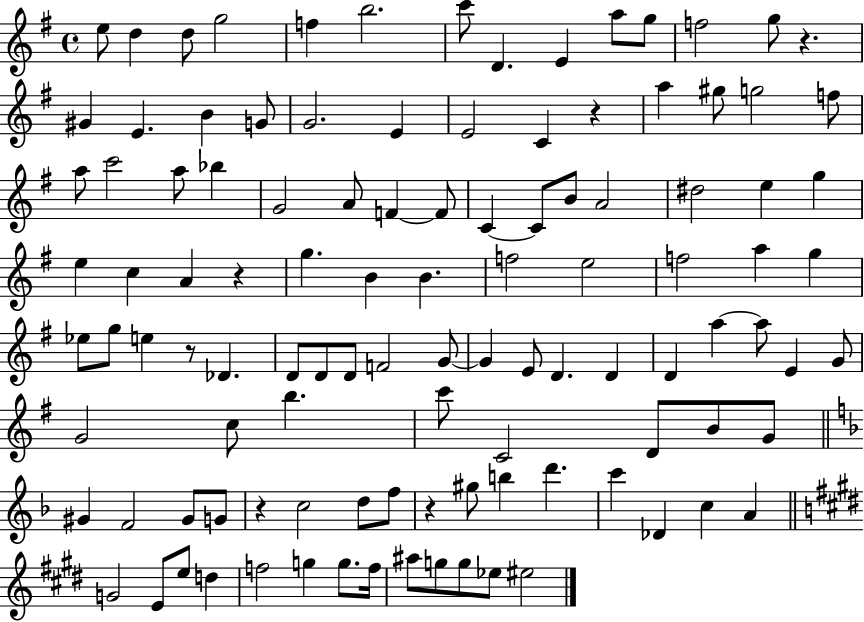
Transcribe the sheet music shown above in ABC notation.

X:1
T:
M:C
L:1/8
K:G
e d2 d g4 | =f2 b6 | c' D3 E2 a g | =f4 g z3 |
^G2 E3 B2 =G | G6 E2 | E4 C2 z2 | a2 ^g =g4 =f |
a c'4 a _b2 | G4 A =F2- =F | C2- C B A4 | ^d4 e2 g2 |
e2 c2 A2 z2 | g3 B2 B3 | =f4 e4 | =f4 a2 g2 |
_e g =e2 z _D3 | D D D =F4 G- | G2 E D3 D2 | D2 a2- a E2 G |
G4 c b3 | c' C4 D B G ||
K:F
^G2 F4 ^G =G | z2 c4 d f | z2 ^g =b2 d'3 | c'2 _D2 c2 A2 ||
K:E
=G4 E e =d2 | =f4 =g2 =g3/2 =f/2 | ^a =g =g _e ^e4 |]